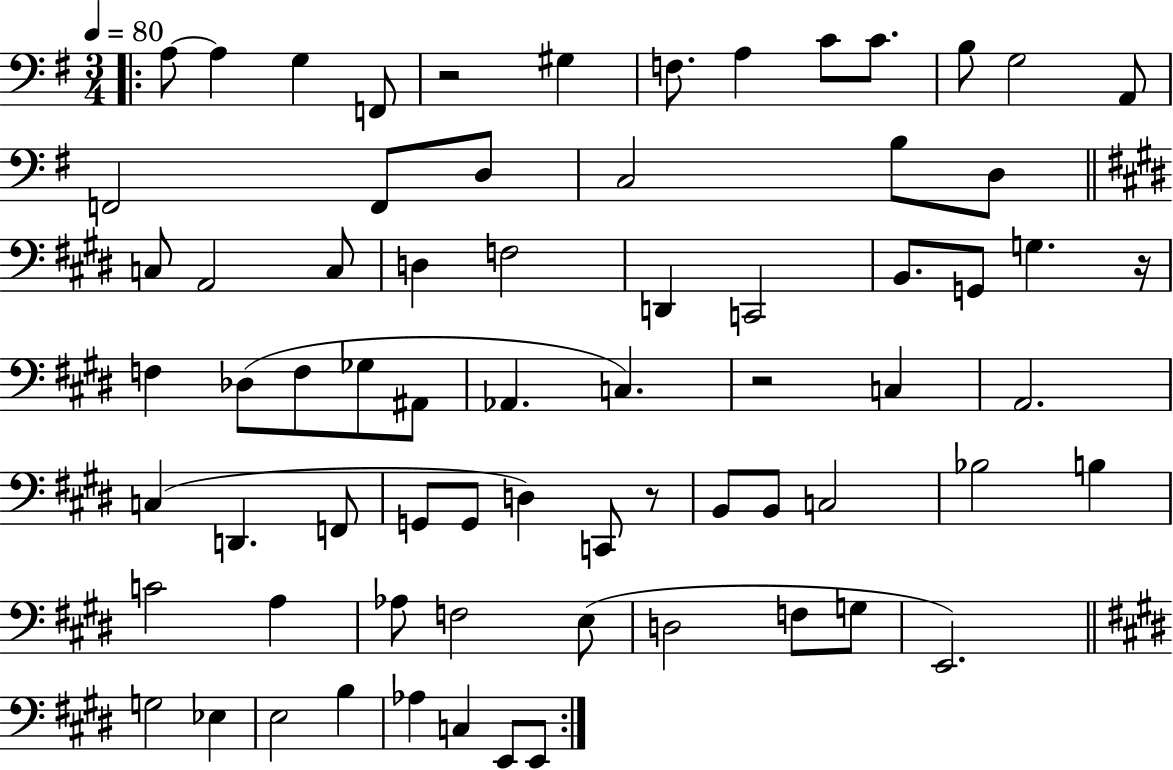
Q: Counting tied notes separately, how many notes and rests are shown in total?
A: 70